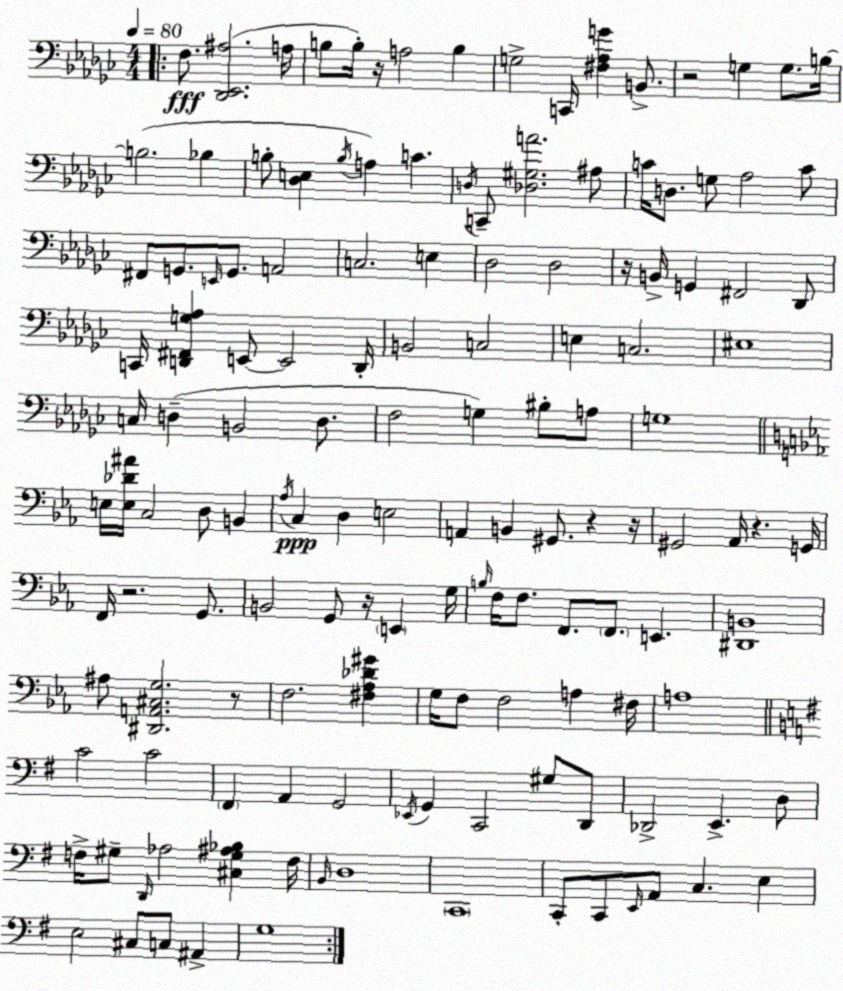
X:1
T:
M:4/4
L:1/8
Q:1/4=80
K:Ebm clef=bass
|: !fff!F,3/2 ([D,,E,,^A,]6 =A,/2 | =B, .=B,/2) z/2 =A,4 =B,2 | !accent!=G,4 =C,,/2 [^F,A,=G]2 !accent!=B,,3/2 | z4 =G,2 =G,3/2 =B,/2- |
(=B,6 _B,2 | .=B, [D,=E,]2 {/=B,/2} =A,2) =C3 | {/=D,/2} !tenuto!=C,, [_D,^G,=A]6 ^A, | =C/2 =D,3/2 =G, A,4 =C |
^F,, =G,,3/2 {=E,,/2} =G,,3/2 =A,,4 | =C,6 =E,2 | D,4 D,4 | z/2 !accent!=B,,/2 =G,,2 ^F,,4 D,, |
=C,,/2 [=D,,^F,,=G,A,]2 =E,,- =E,,4 .=D,,/2 | =B,,4 =C,4 | =E,2 =C,6 | ^E,8 |
=C,/2 (!tenuto!=D,2 =B,,4 =D,3/2 | F,4 =G,2) .^B, =A, | =G,8 ||
K:Eb clef=bass
=E,/2 [=E,_D^A]/2 C,4 =D, =B,,2 | {/A,/2} !ppp!C,2 D,2 =E,4 | =A,,2 =B,,2 ^G,,3/2 z2 z/2 | ^G,,4 A,,/2 z3 =G,,/2 |
F,,/2 z6 G,,3/2 | =B,,4 G,, z/2 =E,,2 G,/2 | {=B,/2} F,/2 F,3/2 F,,3/2 F,,3/2 =E,,3 | [^D,,=B,,]8 |
^A, [^D,,=A,,^C,G,]6 z | F,6 [^F,A,_D^G]2 | G,/2 F, F,4 =A,2 ^F,/2 | =A,8 ||
K:G clef=bass
C4 C4 | F,,2 A,,2 G,,4 | {/_E,,/2} G,,2 C,,4 ^G, D,, | !accent!_D,,4 !accent!E,,3 =D, |
!accent!=F,/2 !tenuto!^G, {D,,/2} _A,4 [^C,^G,^A,_B,]2 =F,/2 | {B,,/2} D,8 | C,,8 | .C,, C,, {E,,/2} A,, C,3 E,2 |
E,4 ^C, =C, !accent!^A,,2 | G,8 :|